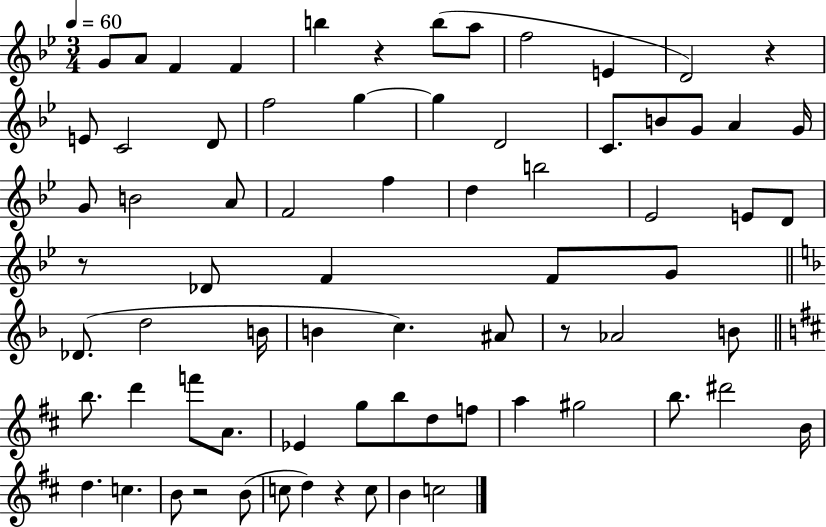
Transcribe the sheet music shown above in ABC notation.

X:1
T:
M:3/4
L:1/8
Q:1/4=60
K:Bb
G A F2 F2 | =b2 z2 (=b a | f4 =E2 | D4) z2 |
=E C4 D | f4 g2- | g2 D4 | C3/2 =B G A2 G/2 |
G =B4 A | F4 f2 | d2 =b4 | E4 =E D |
z _D F2 F G ||
K:F
(_D3/2 =d4 =B/2 | =B2 c3) ^A | z _A4 =B ||
K:D
b3/2 d'2 =f' A3/2 | _E2 g b d =f | a2 ^g4 | b3/2 ^d'4 B/2 |
d3 =c3 | B z4 (B | =c d2) z2 =c | B2 =c4 |]